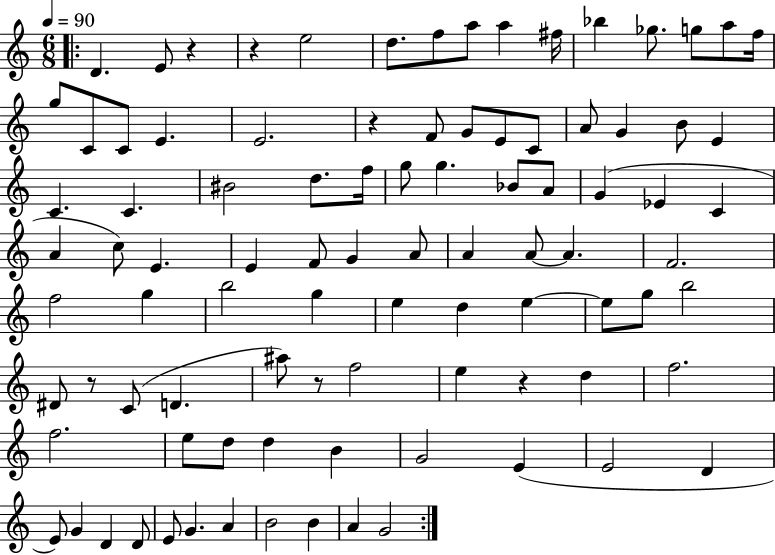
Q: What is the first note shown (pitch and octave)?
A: D4